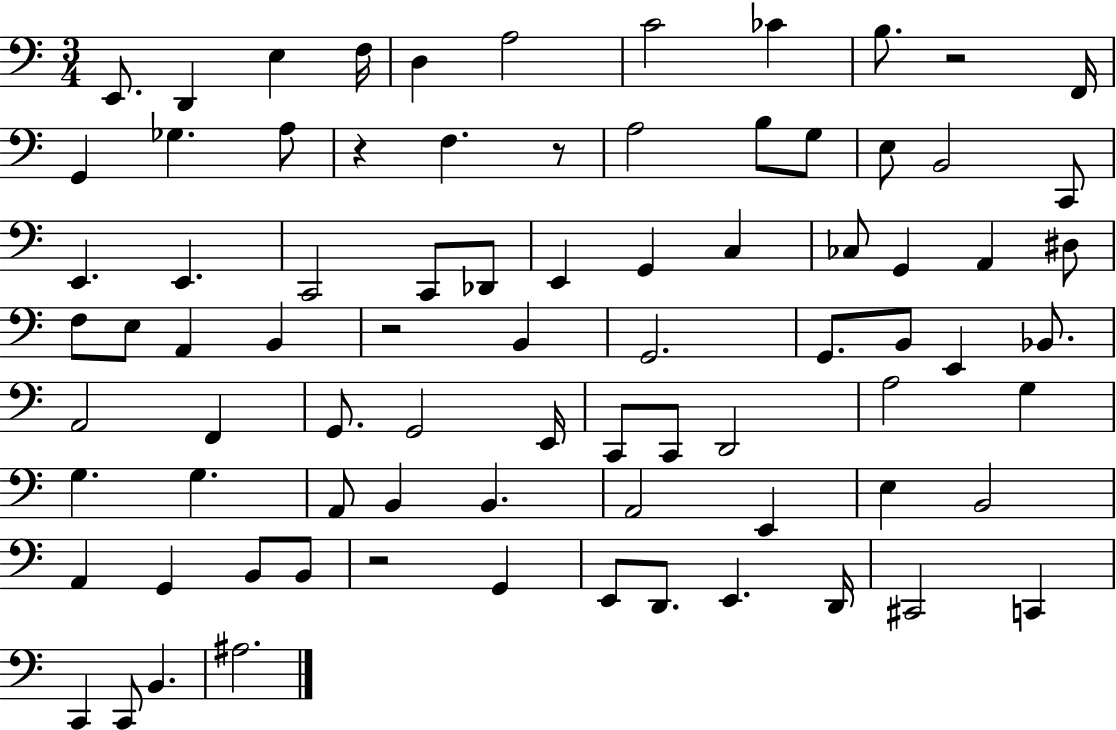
{
  \clef bass
  \numericTimeSignature
  \time 3/4
  \key c \major
  e,8. d,4 e4 f16 | d4 a2 | c'2 ces'4 | b8. r2 f,16 | \break g,4 ges4. a8 | r4 f4. r8 | a2 b8 g8 | e8 b,2 c,8 | \break e,4. e,4. | c,2 c,8 des,8 | e,4 g,4 c4 | ces8 g,4 a,4 dis8 | \break f8 e8 a,4 b,4 | r2 b,4 | g,2. | g,8. b,8 e,4 bes,8. | \break a,2 f,4 | g,8. g,2 e,16 | c,8 c,8 d,2 | a2 g4 | \break g4. g4. | a,8 b,4 b,4. | a,2 e,4 | e4 b,2 | \break a,4 g,4 b,8 b,8 | r2 g,4 | e,8 d,8. e,4. d,16 | cis,2 c,4 | \break c,4 c,8 b,4. | ais2. | \bar "|."
}